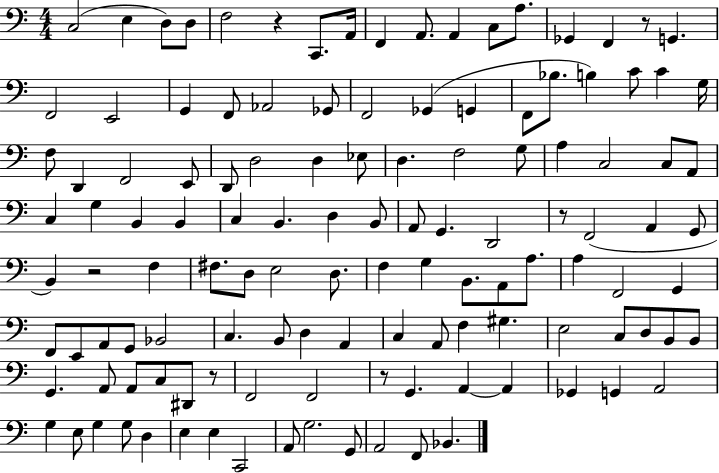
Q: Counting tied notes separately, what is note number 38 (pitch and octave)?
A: Eb3